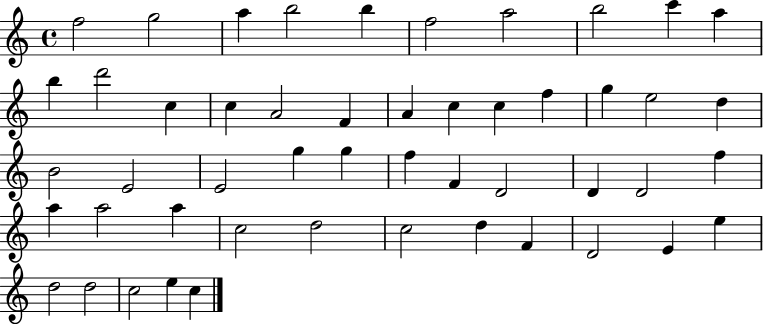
{
  \clef treble
  \time 4/4
  \defaultTimeSignature
  \key c \major
  f''2 g''2 | a''4 b''2 b''4 | f''2 a''2 | b''2 c'''4 a''4 | \break b''4 d'''2 c''4 | c''4 a'2 f'4 | a'4 c''4 c''4 f''4 | g''4 e''2 d''4 | \break b'2 e'2 | e'2 g''4 g''4 | f''4 f'4 d'2 | d'4 d'2 f''4 | \break a''4 a''2 a''4 | c''2 d''2 | c''2 d''4 f'4 | d'2 e'4 e''4 | \break d''2 d''2 | c''2 e''4 c''4 | \bar "|."
}